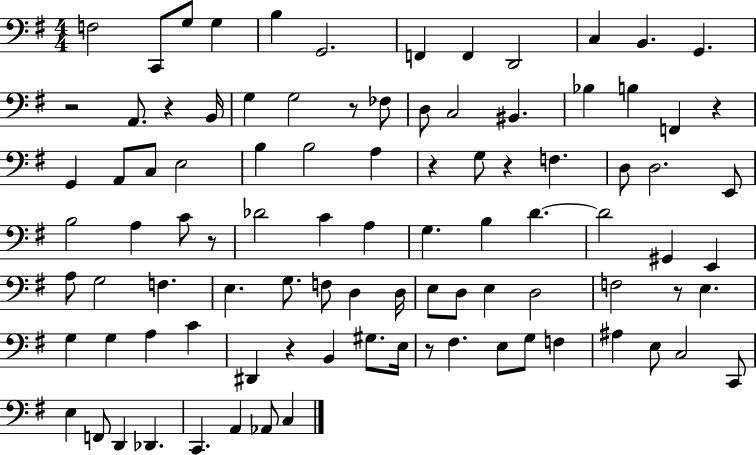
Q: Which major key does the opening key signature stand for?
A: G major